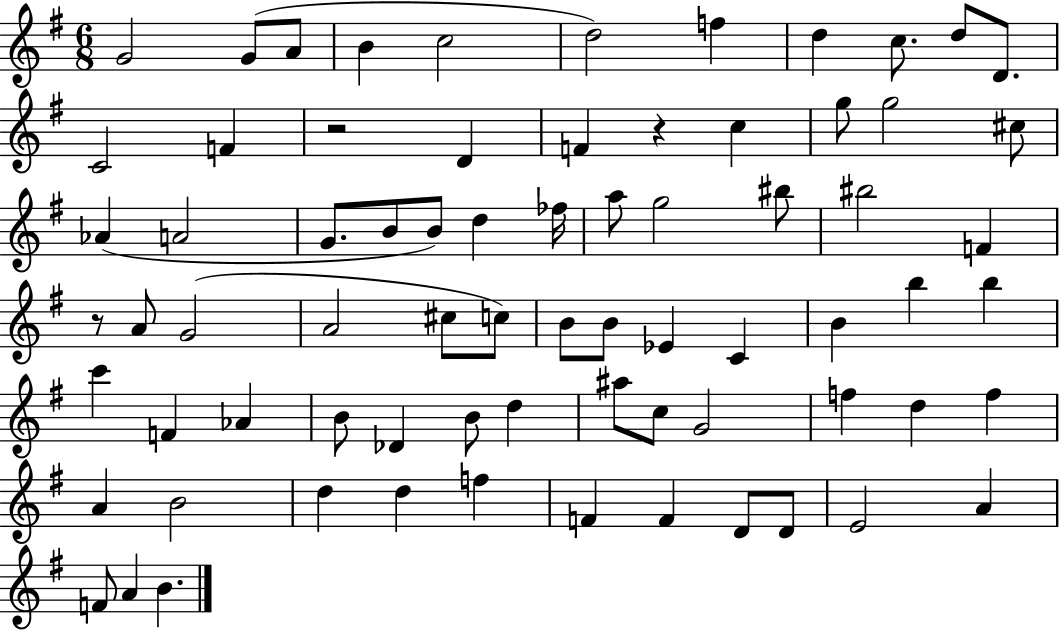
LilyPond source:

{
  \clef treble
  \numericTimeSignature
  \time 6/8
  \key g \major
  g'2 g'8( a'8 | b'4 c''2 | d''2) f''4 | d''4 c''8. d''8 d'8. | \break c'2 f'4 | r2 d'4 | f'4 r4 c''4 | g''8 g''2 cis''8 | \break aes'4( a'2 | g'8. b'8 b'8) d''4 fes''16 | a''8 g''2 bis''8 | bis''2 f'4 | \break r8 a'8 g'2( | a'2 cis''8 c''8) | b'8 b'8 ees'4 c'4 | b'4 b''4 b''4 | \break c'''4 f'4 aes'4 | b'8 des'4 b'8 d''4 | ais''8 c''8 g'2 | f''4 d''4 f''4 | \break a'4 b'2 | d''4 d''4 f''4 | f'4 f'4 d'8 d'8 | e'2 a'4 | \break f'8 a'4 b'4. | \bar "|."
}